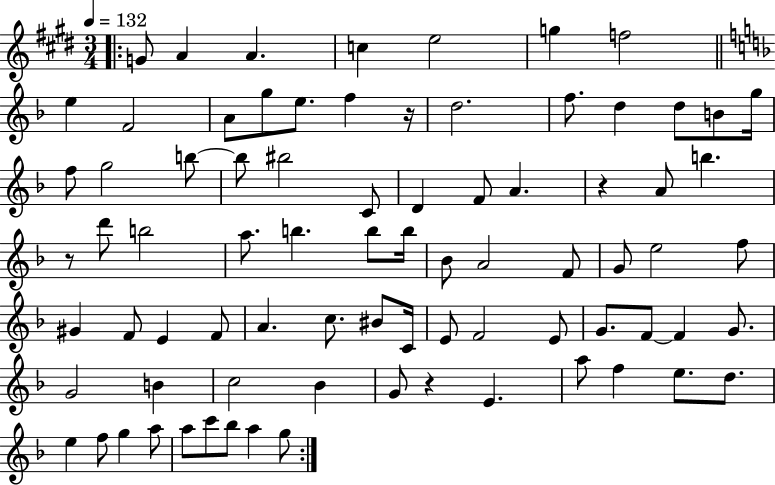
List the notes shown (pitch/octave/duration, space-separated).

G4/e A4/q A4/q. C5/q E5/h G5/q F5/h E5/q F4/h A4/e G5/e E5/e. F5/q R/s D5/h. F5/e. D5/q D5/e B4/e G5/s F5/e G5/h B5/e B5/e B#5/h C4/e D4/q F4/e A4/q. R/q A4/e B5/q. R/e D6/e B5/h A5/e. B5/q. B5/e B5/s Bb4/e A4/h F4/e G4/e E5/h F5/e G#4/q F4/e E4/q F4/e A4/q. C5/e. B#4/e C4/s E4/e F4/h E4/e G4/e. F4/e F4/q G4/e. G4/h B4/q C5/h Bb4/q G4/e R/q E4/q. A5/e F5/q E5/e. D5/e. E5/q F5/e G5/q A5/e A5/e C6/e Bb5/e A5/q G5/e